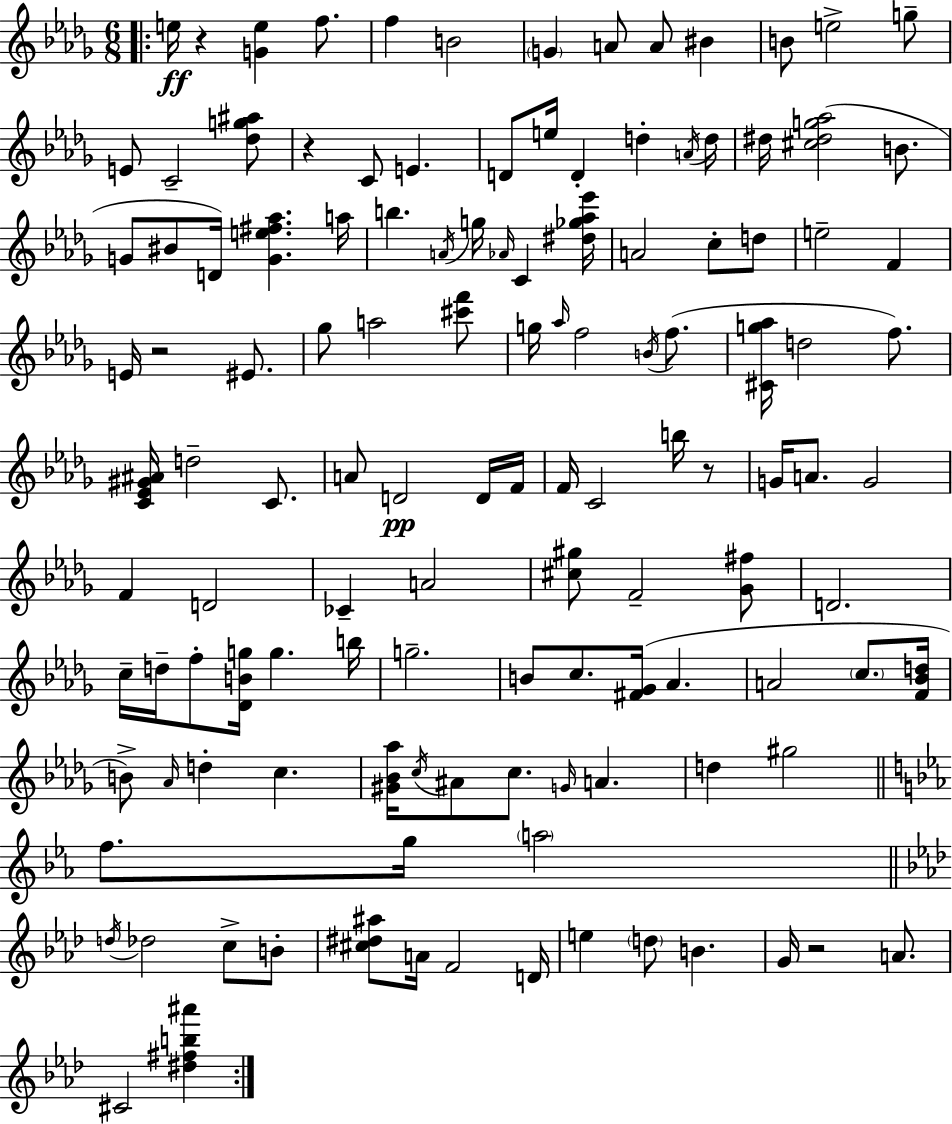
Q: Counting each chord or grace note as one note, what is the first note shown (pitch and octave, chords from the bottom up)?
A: E5